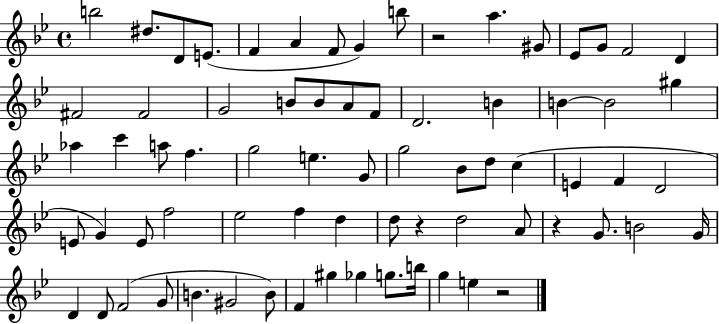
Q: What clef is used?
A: treble